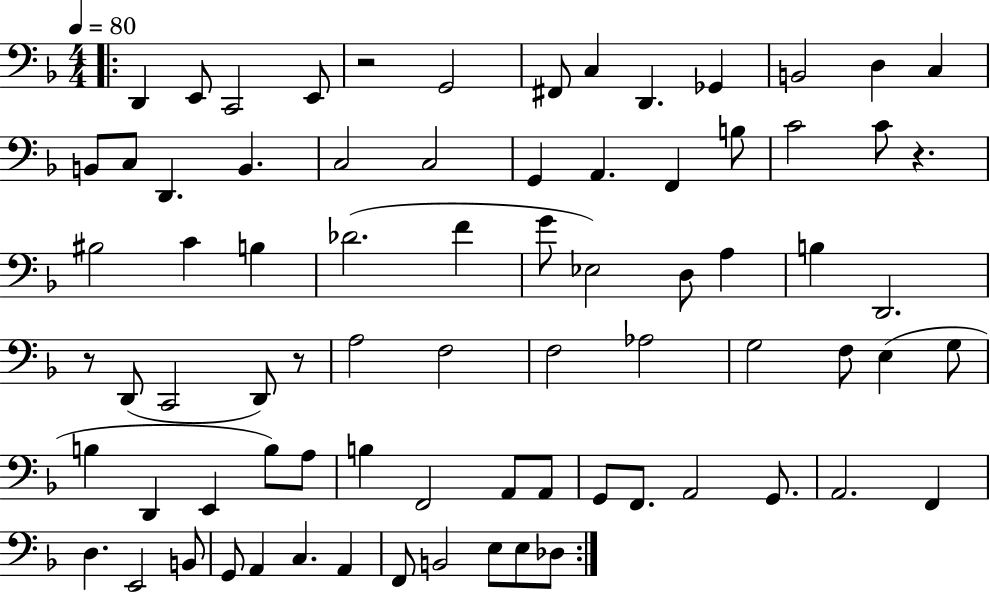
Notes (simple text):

D2/q E2/e C2/h E2/e R/h G2/h F#2/e C3/q D2/q. Gb2/q B2/h D3/q C3/q B2/e C3/e D2/q. B2/q. C3/h C3/h G2/q A2/q. F2/q B3/e C4/h C4/e R/q. B#3/h C4/q B3/q Db4/h. F4/q G4/e Eb3/h D3/e A3/q B3/q D2/h. R/e D2/e C2/h D2/e R/e A3/h F3/h F3/h Ab3/h G3/h F3/e E3/q G3/e B3/q D2/q E2/q B3/e A3/e B3/q F2/h A2/e A2/e G2/e F2/e. A2/h G2/e. A2/h. F2/q D3/q. E2/h B2/e G2/e A2/q C3/q. A2/q F2/e B2/h E3/e E3/e Db3/e